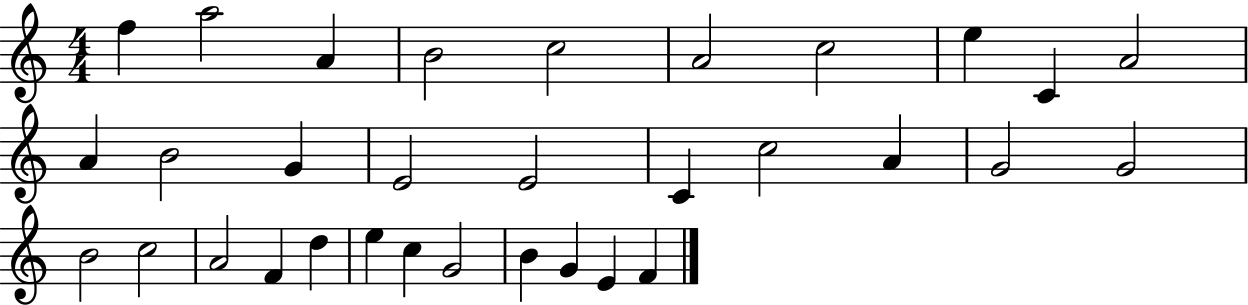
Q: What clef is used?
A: treble